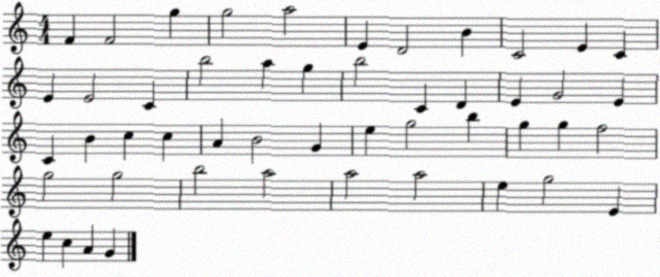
X:1
T:
M:4/4
L:1/8
K:C
F2 F4 g2 | g4 a4 | E2 D4 B2 | C4 E2 C2 |
E2 E4 C2 | b4 a2 g2 | b4 C2 D2 | E2 G4 E2 |
C2 B2 c2 c2 | A2 B4 G2 | e2 g4 b2 | g2 g2 f4 |
g4 g4 | b4 a4 | a4 a4 | e2 g4 E2 |
e2 c2 A2 G2 |]